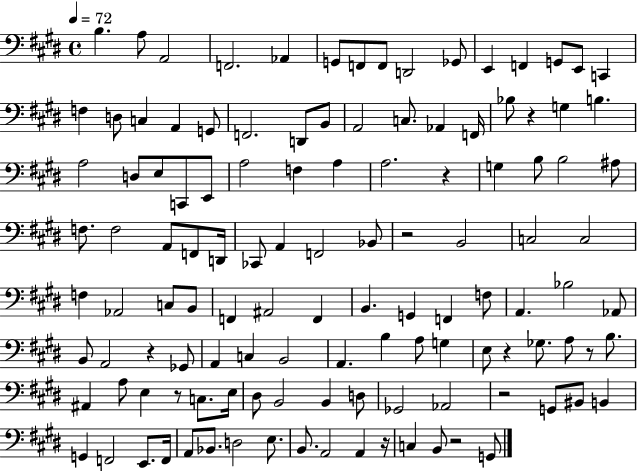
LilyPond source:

{
  \clef bass
  \time 4/4
  \defaultTimeSignature
  \key e \major
  \tempo 4 = 72
  b4. a8 a,2 | f,2. aes,4 | g,8 f,8 f,8 d,2 ges,8 | e,4 f,4 g,8 e,8 c,4 | \break f4 d8 c4 a,4 g,8 | f,2. d,8 b,8 | a,2 c8. aes,4 f,16 | bes8 r4 g4 b4. | \break a2 d8 e8 c,8 e,8 | a2 f4 a4 | a2. r4 | g4 b8 b2 ais8 | \break f8. f2 a,8 f,8 d,16 | ces,8 a,4 f,2 bes,8 | r2 b,2 | c2 c2 | \break f4 aes,2 c8 b,8 | f,4 ais,2 f,4 | b,4. g,4 f,4 f8 | a,4. bes2 aes,8 | \break b,8 a,2 r4 ges,8 | a,4 c4 b,2 | a,4. b4 a8 g4 | e8 r4 ges8. a8 r8 b8. | \break ais,4 a8 e4 r8 c8. e16 | dis8 b,2 b,4 d8 | ges,2 aes,2 | r2 g,8 bis,8 b,4 | \break g,4 f,2 e,8. f,16 | a,8 bes,8. d2 e8. | b,8. a,2 a,4 r16 | c4 b,8 r2 g,8 | \break \bar "|."
}